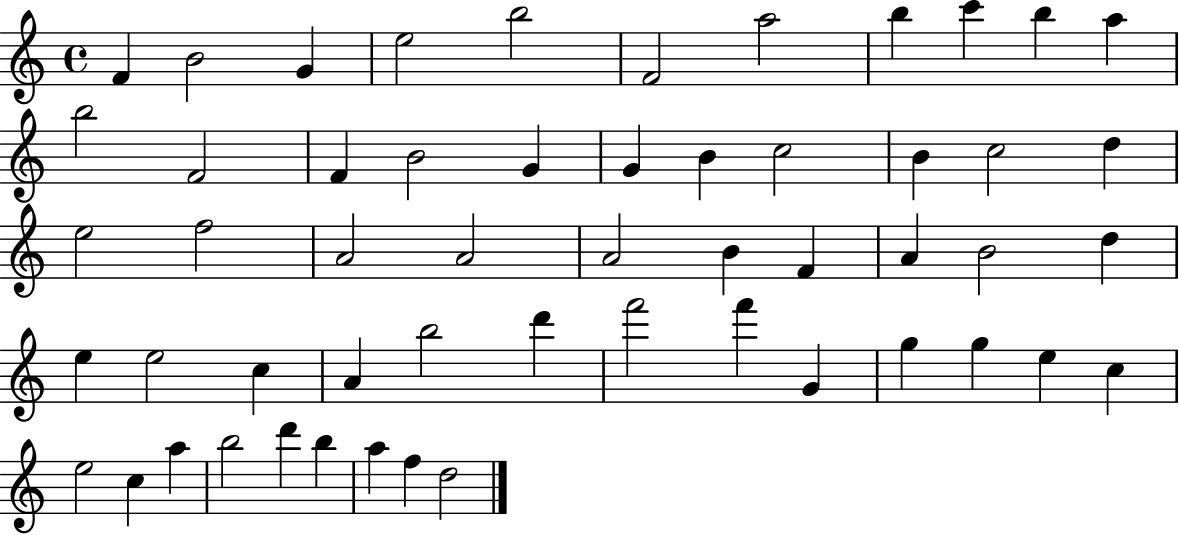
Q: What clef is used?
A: treble